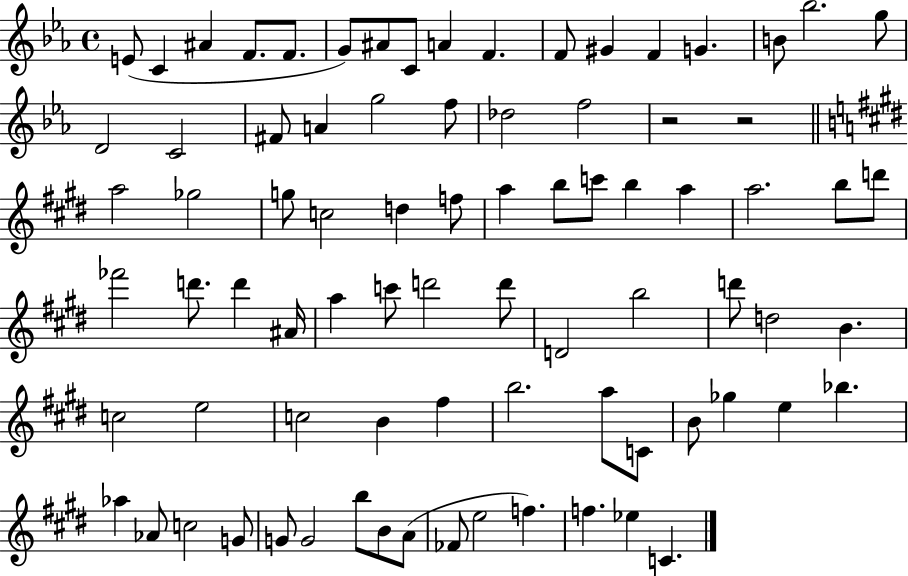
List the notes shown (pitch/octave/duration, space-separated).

E4/e C4/q A#4/q F4/e. F4/e. G4/e A#4/e C4/e A4/q F4/q. F4/e G#4/q F4/q G4/q. B4/e Bb5/h. G5/e D4/h C4/h F#4/e A4/q G5/h F5/e Db5/h F5/h R/h R/h A5/h Gb5/h G5/e C5/h D5/q F5/e A5/q B5/e C6/e B5/q A5/q A5/h. B5/e D6/e Fb6/h D6/e. D6/q A#4/s A5/q C6/e D6/h D6/e D4/h B5/h D6/e D5/h B4/q. C5/h E5/h C5/h B4/q F#5/q B5/h. A5/e C4/e B4/e Gb5/q E5/q Bb5/q. Ab5/q Ab4/e C5/h G4/e G4/e G4/h B5/e B4/e A4/e Fb4/e E5/h F5/q. F5/q. Eb5/q C4/q.